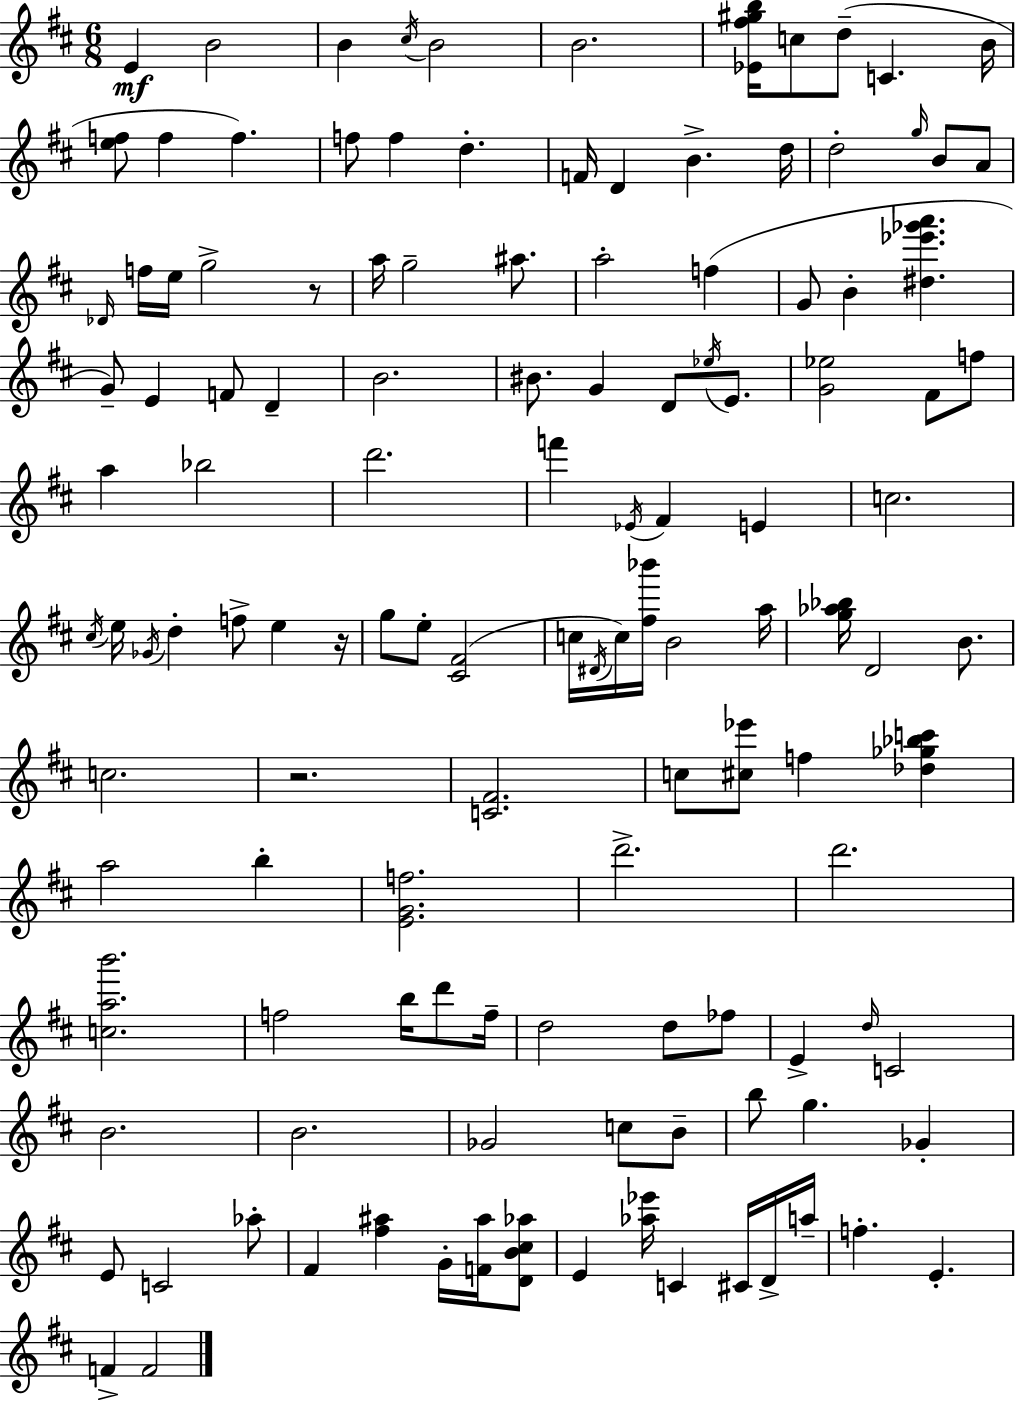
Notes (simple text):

E4/q B4/h B4/q {C#5/s} B4/h B4/h. [Eb4,F#5,G#5,B5]/s C5/e D5/e C4/q. B4/s [E5,F5]/e F5/q F5/q. F5/e F5/q D5/q. F4/s D4/q B4/q. D5/s D5/h {G5/s} B4/e A4/e {Db4/s} F5/s E5/s G5/h R/e A5/s G5/h A#5/e. A5/h F5/q G4/e B4/q [D#5,Eb6,Gb6,A6]/q. G4/e E4/q F4/e D4/q B4/h. B#4/e. G4/q D4/e {Eb5/s} E4/e. [G4,Eb5]/h F#4/e F5/e A5/q Bb5/h D6/h. F6/q {Eb4/s} F#4/q E4/q C5/h. {C#5/s} E5/s {Gb4/s} D5/q F5/e E5/q R/s G5/e E5/e [C#4,F#4]/h C5/s {D#4/s} C5/s [F#5,Bb6]/s B4/h A5/s [G5,Ab5,Bb5]/s D4/h B4/e. C5/h. R/h. [C4,F#4]/h. C5/e [C#5,Eb6]/e F5/q [Db5,Gb5,Bb5,C6]/q A5/h B5/q [E4,G4,F5]/h. D6/h. D6/h. [C5,A5,B6]/h. F5/h B5/s D6/e F5/s D5/h D5/e Fb5/e E4/q {D5/s} C4/h B4/h. B4/h. Gb4/h C5/e B4/e B5/e G5/q. Gb4/q E4/e C4/h Ab5/e F#4/q [F#5,A#5]/q G4/s [F4,A#5]/s [D4,B4,C#5,Ab5]/e E4/q [Ab5,Eb6]/s C4/q C#4/s D4/s A5/s F5/q. E4/q. F4/q F4/h